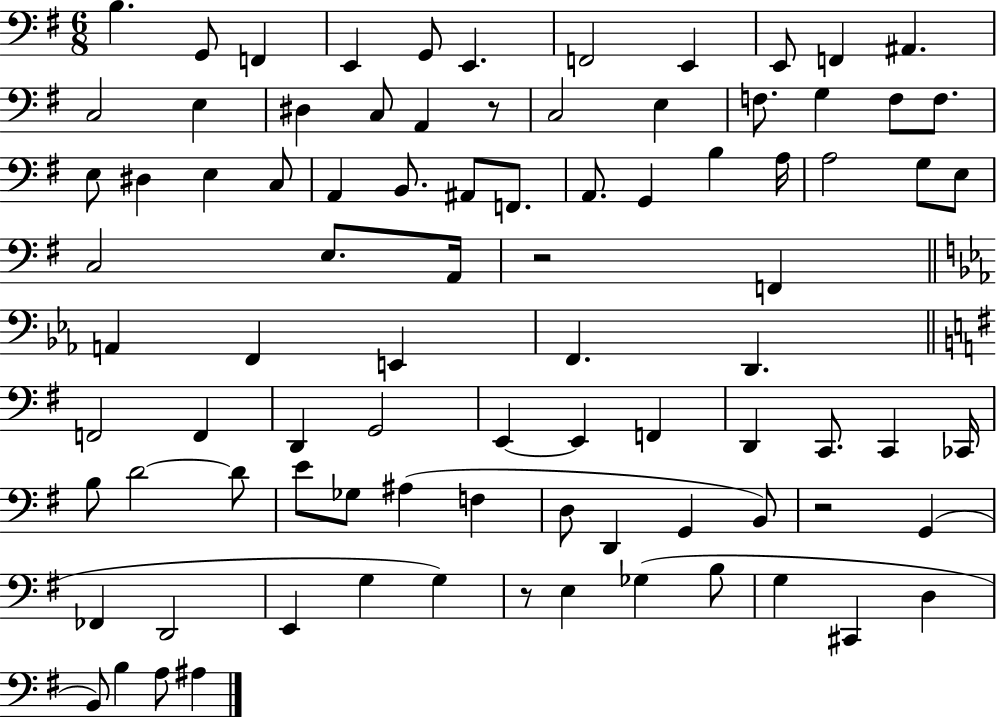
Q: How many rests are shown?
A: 4